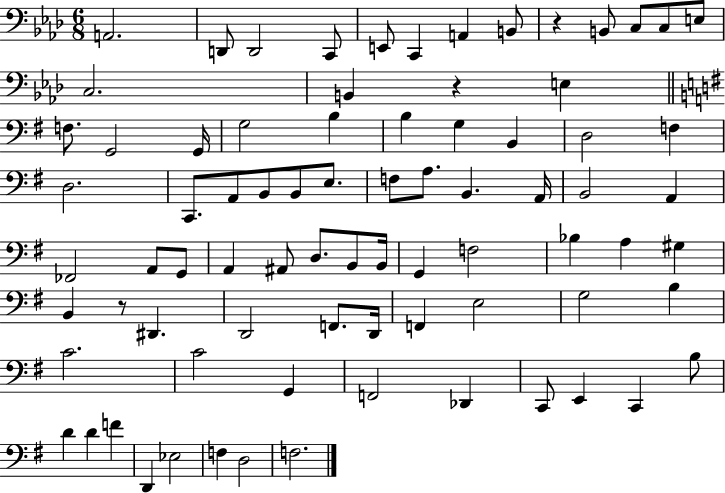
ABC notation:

X:1
T:
M:6/8
L:1/8
K:Ab clef=bass
=A,,6 | =D,, =D,,4 C,, | =E,, C,,2 =A,,2 =B,, | z2 =B,, C, C, =E, |
C,6 | =B,,2 z2 =E,2 ||
K:G clef=bass
=F,3/2 G,,4 G,,/2 | G,4 B,2 | B,2 G,2 B,,2 | D,4 =F,2 |
D,6 | C,,3/2 A,, B,, B,, E,3/2 | =F, A,3/2 B,,3 A,,/2 | B,,4 A,,2 |
_F,,4 A,, G,, | A,,2 ^A,, D,3/2 B,, B,,/2 | G,,2 =F,4 | _B,2 A,2 ^G,2 |
B,,2 z ^D,,3 | D,,4 =F,,3/2 D,,/2 | =F,,2 E,4 | G,4 B,2 |
C6 | C4 G,,2 | =F,,4 _D,,2 | C,, E,,2 C,,2 B, |
D2 D2 =F2 | D,,2 _E,4 | =F,2 D,4 | =F,6 |]